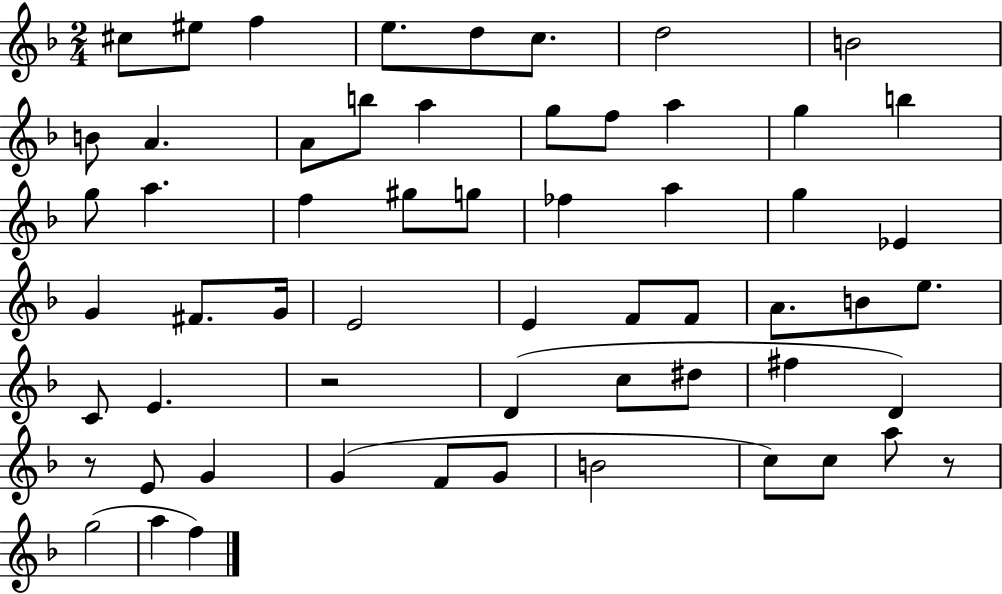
C#5/e E#5/e F5/q E5/e. D5/e C5/e. D5/h B4/h B4/e A4/q. A4/e B5/e A5/q G5/e F5/e A5/q G5/q B5/q G5/e A5/q. F5/q G#5/e G5/e Fb5/q A5/q G5/q Eb4/q G4/q F#4/e. G4/s E4/h E4/q F4/e F4/e A4/e. B4/e E5/e. C4/e E4/q. R/h D4/q C5/e D#5/e F#5/q D4/q R/e E4/e G4/q G4/q F4/e G4/e B4/h C5/e C5/e A5/e R/e G5/h A5/q F5/q